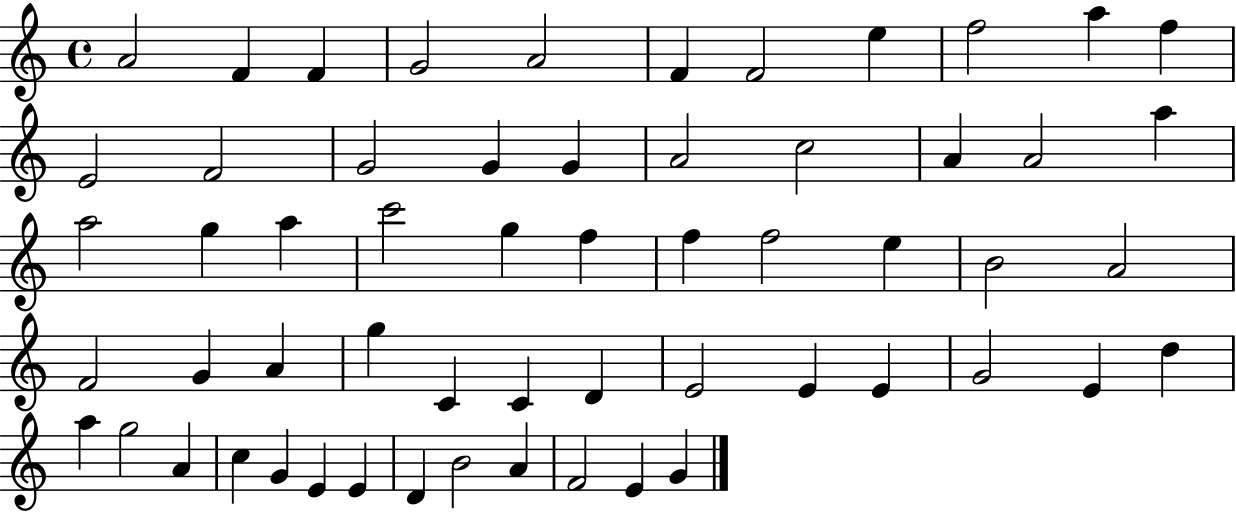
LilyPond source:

{
  \clef treble
  \time 4/4
  \defaultTimeSignature
  \key c \major
  a'2 f'4 f'4 | g'2 a'2 | f'4 f'2 e''4 | f''2 a''4 f''4 | \break e'2 f'2 | g'2 g'4 g'4 | a'2 c''2 | a'4 a'2 a''4 | \break a''2 g''4 a''4 | c'''2 g''4 f''4 | f''4 f''2 e''4 | b'2 a'2 | \break f'2 g'4 a'4 | g''4 c'4 c'4 d'4 | e'2 e'4 e'4 | g'2 e'4 d''4 | \break a''4 g''2 a'4 | c''4 g'4 e'4 e'4 | d'4 b'2 a'4 | f'2 e'4 g'4 | \break \bar "|."
}